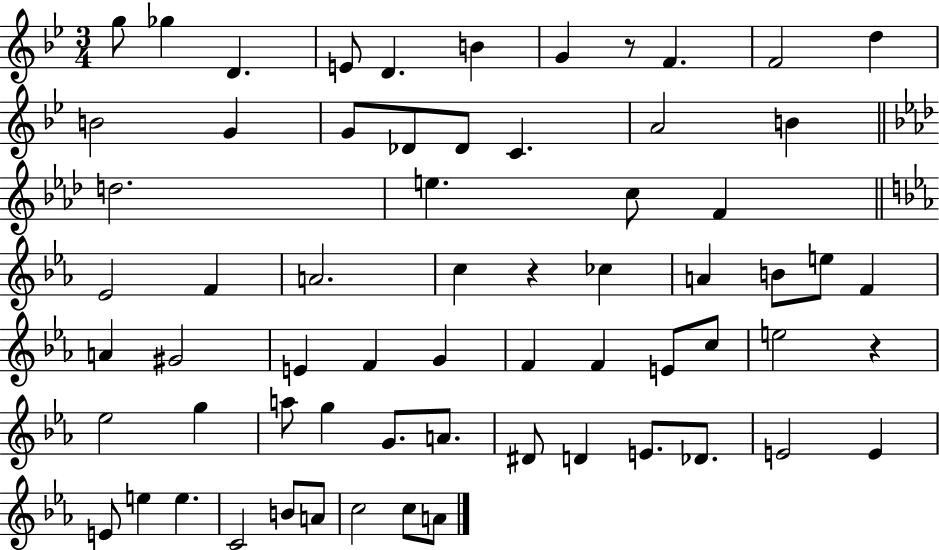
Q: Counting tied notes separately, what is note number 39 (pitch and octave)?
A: E4